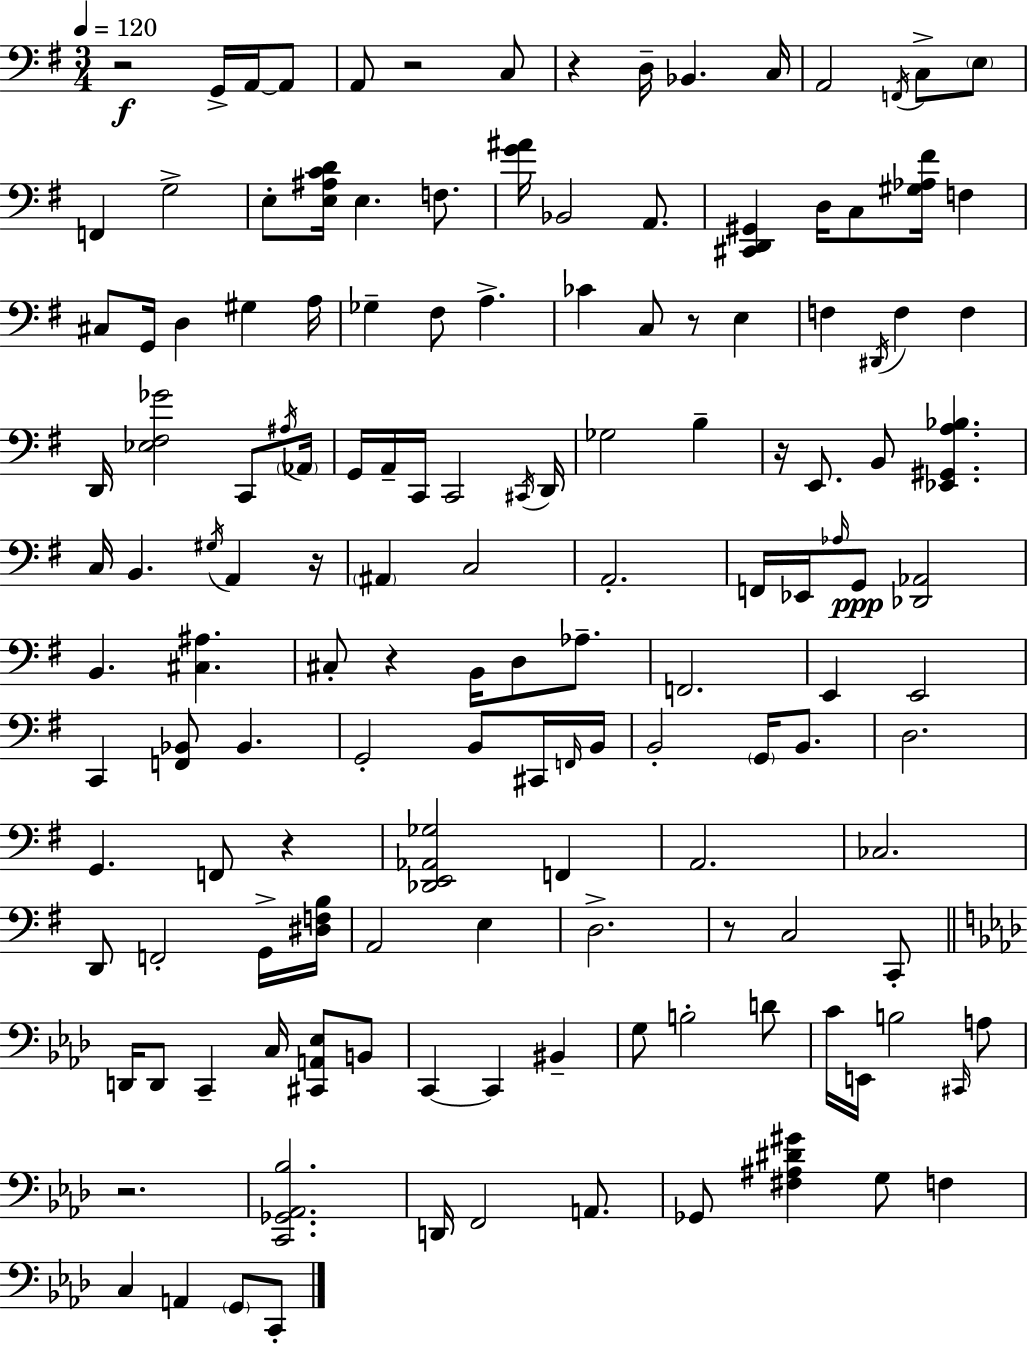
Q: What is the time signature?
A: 3/4